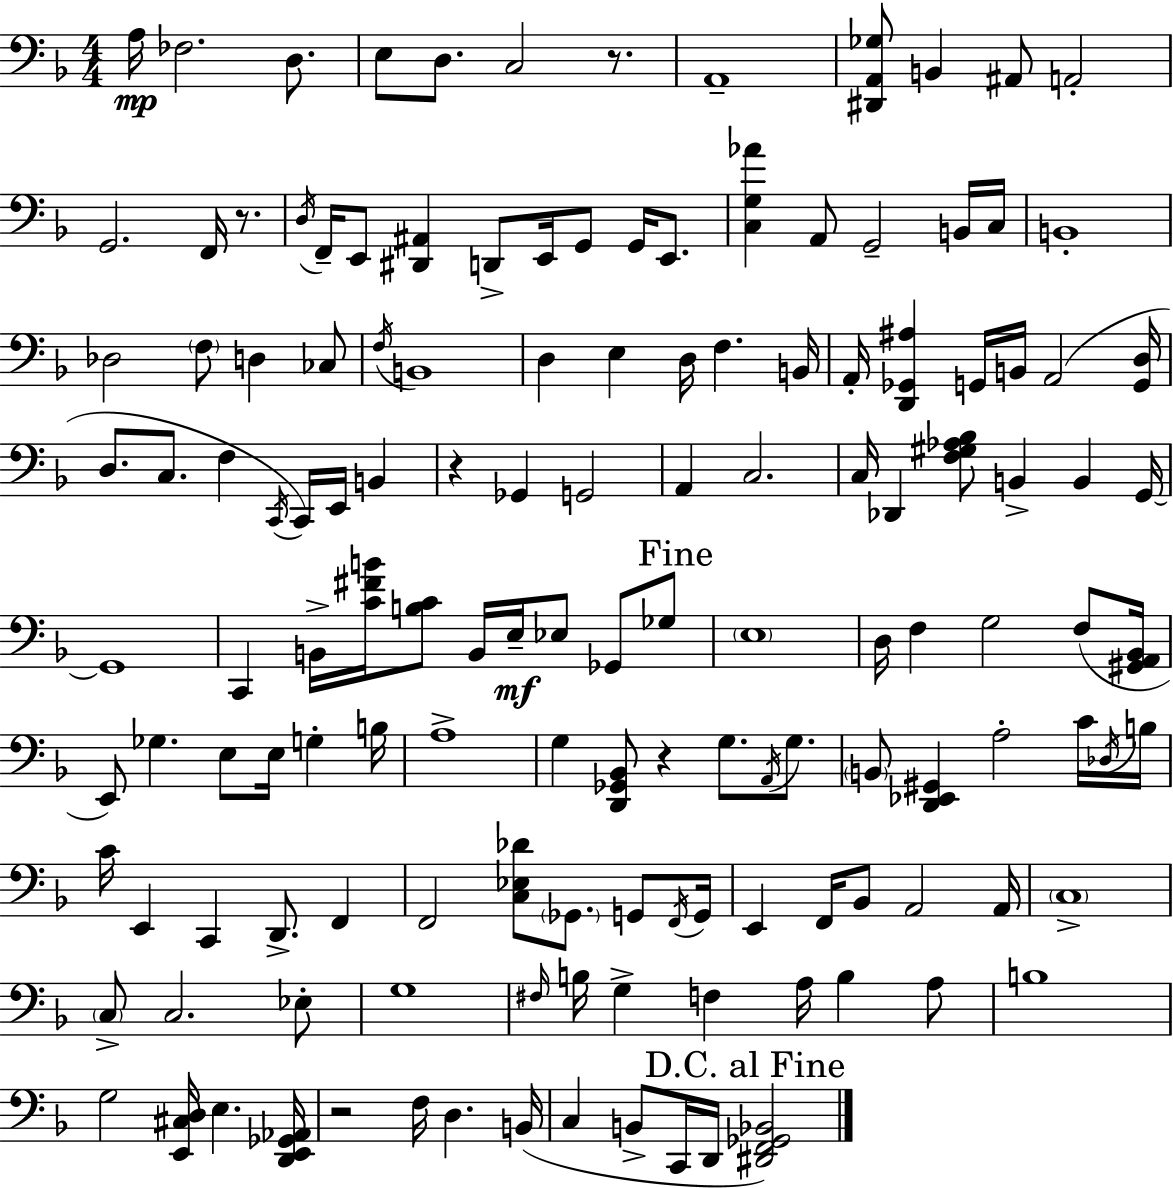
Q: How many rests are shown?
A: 5